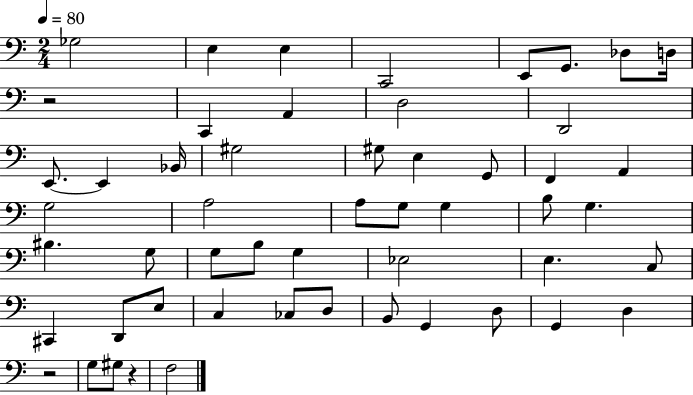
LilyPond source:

{
  \clef bass
  \numericTimeSignature
  \time 2/4
  \key c \major
  \tempo 4 = 80
  ges2 | e4 e4 | c,2 | e,8 g,8. des8 d16 | \break r2 | c,4 a,4 | d2 | d,2 | \break e,8.~ e,4 bes,16 | gis2 | gis8 e4 g,8 | f,4 a,4 | \break g2 | a2 | a8 g8 g4 | b8 g4. | \break bis4. g8 | g8 b8 g4 | ees2 | e4. c8 | \break cis,4 d,8 e8 | c4 ces8 d8 | b,8 g,4 d8 | g,4 d4 | \break r2 | g8 gis8 r4 | f2 | \bar "|."
}